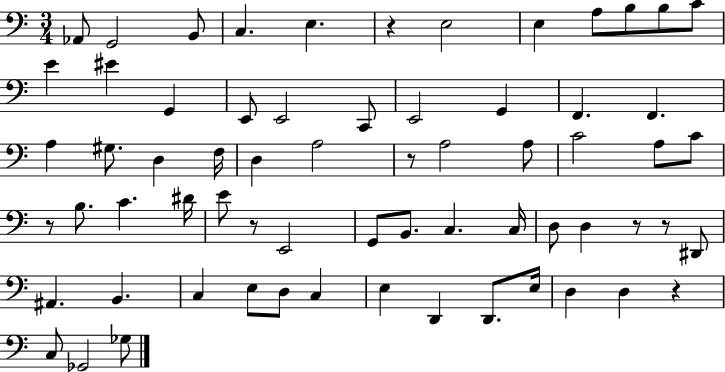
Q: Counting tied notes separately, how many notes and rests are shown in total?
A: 66